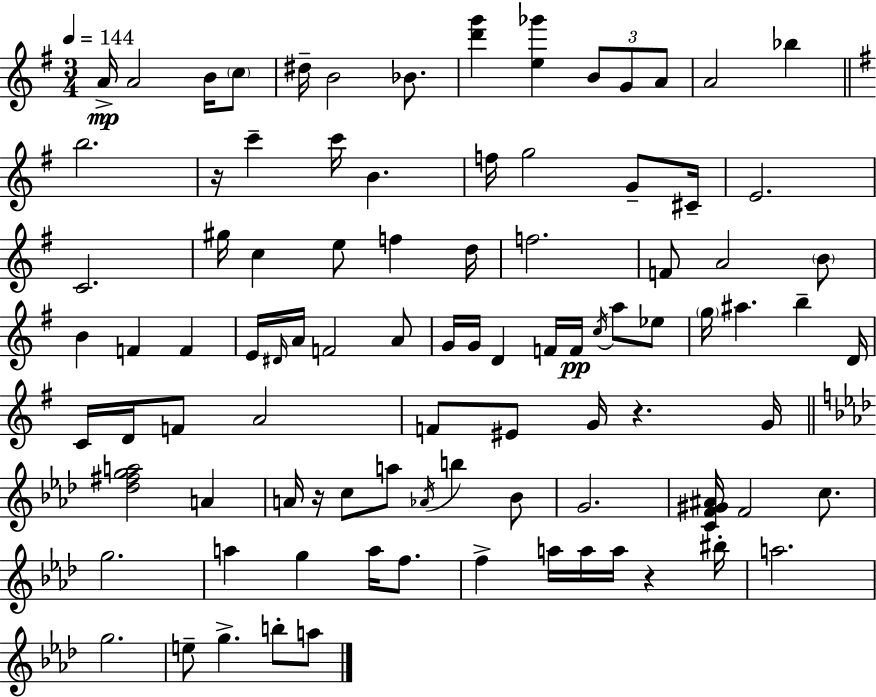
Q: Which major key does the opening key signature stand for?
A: G major